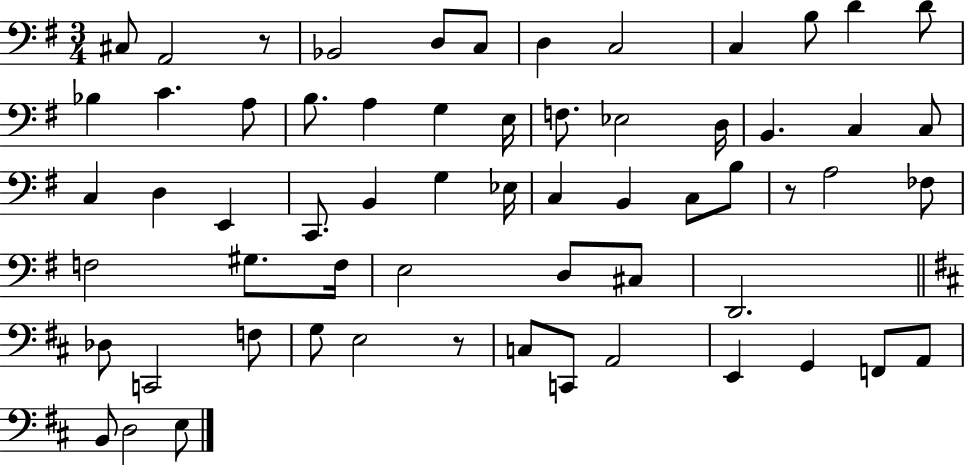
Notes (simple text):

C#3/e A2/h R/e Bb2/h D3/e C3/e D3/q C3/h C3/q B3/e D4/q D4/e Bb3/q C4/q. A3/e B3/e. A3/q G3/q E3/s F3/e. Eb3/h D3/s B2/q. C3/q C3/e C3/q D3/q E2/q C2/e. B2/q G3/q Eb3/s C3/q B2/q C3/e B3/e R/e A3/h Fb3/e F3/h G#3/e. F3/s E3/h D3/e C#3/e D2/h. Db3/e C2/h F3/e G3/e E3/h R/e C3/e C2/e A2/h E2/q G2/q F2/e A2/e B2/e D3/h E3/e